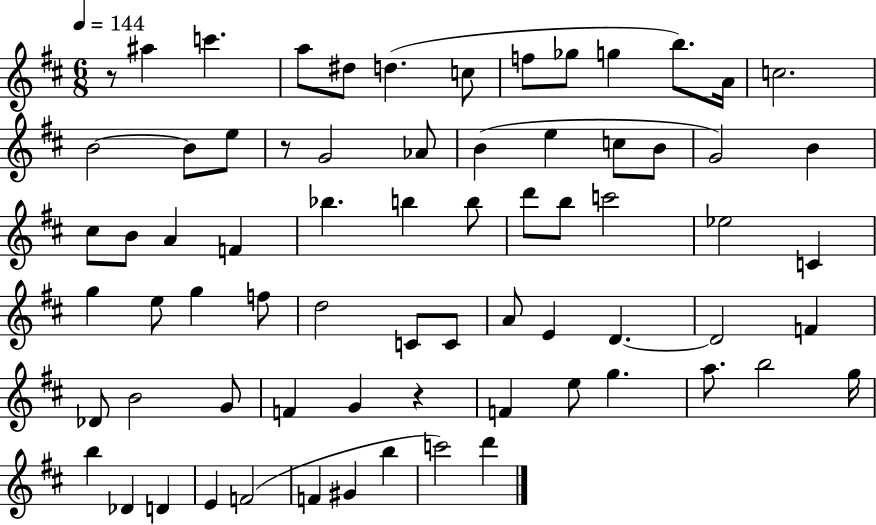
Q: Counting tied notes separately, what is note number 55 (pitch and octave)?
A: G5